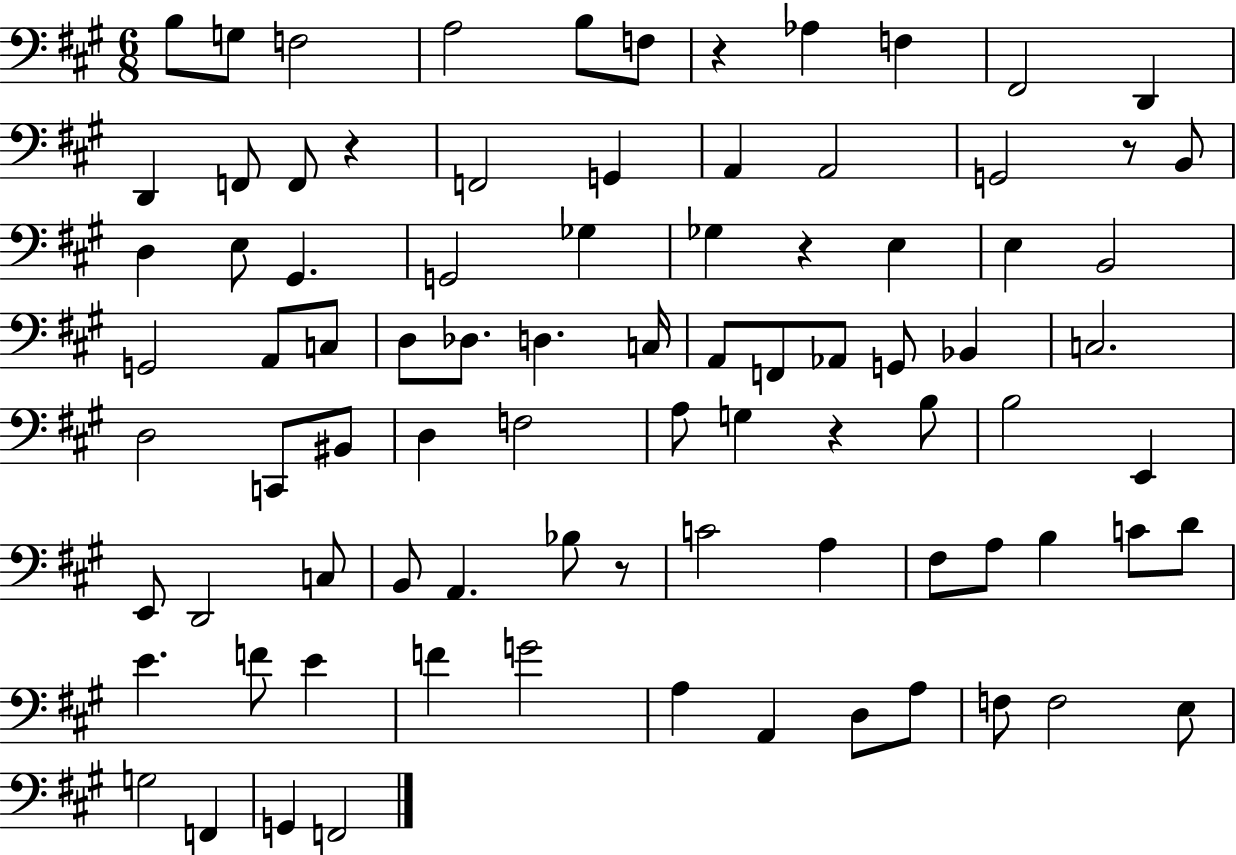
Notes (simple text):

B3/e G3/e F3/h A3/h B3/e F3/e R/q Ab3/q F3/q F#2/h D2/q D2/q F2/e F2/e R/q F2/h G2/q A2/q A2/h G2/h R/e B2/e D3/q E3/e G#2/q. G2/h Gb3/q Gb3/q R/q E3/q E3/q B2/h G2/h A2/e C3/e D3/e Db3/e. D3/q. C3/s A2/e F2/e Ab2/e G2/e Bb2/q C3/h. D3/h C2/e B#2/e D3/q F3/h A3/e G3/q R/q B3/e B3/h E2/q E2/e D2/h C3/e B2/e A2/q. Bb3/e R/e C4/h A3/q F#3/e A3/e B3/q C4/e D4/e E4/q. F4/e E4/q F4/q G4/h A3/q A2/q D3/e A3/e F3/e F3/h E3/e G3/h F2/q G2/q F2/h